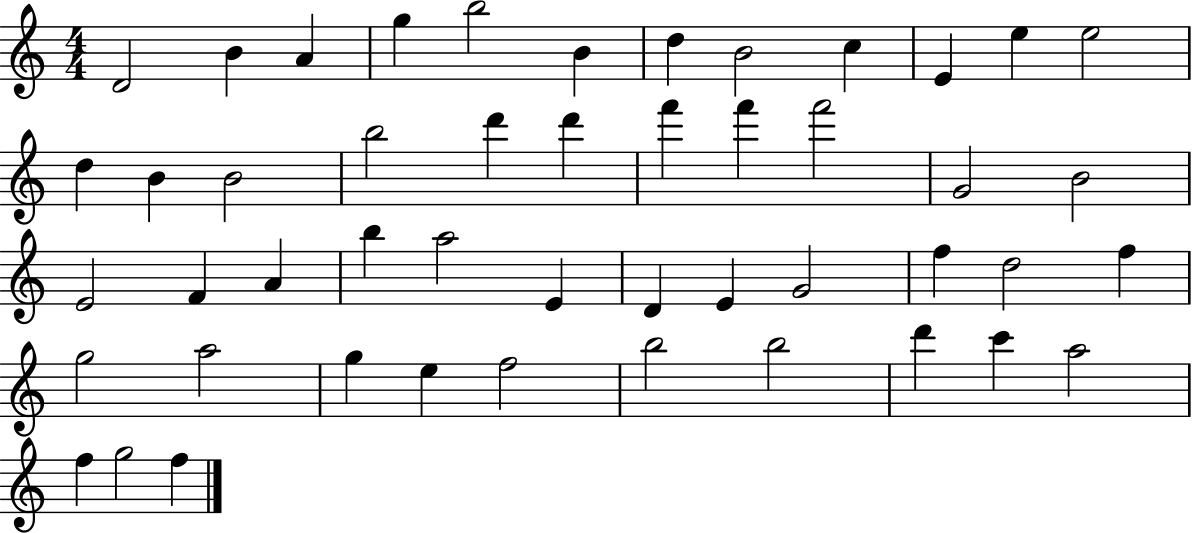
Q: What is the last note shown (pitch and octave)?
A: F5